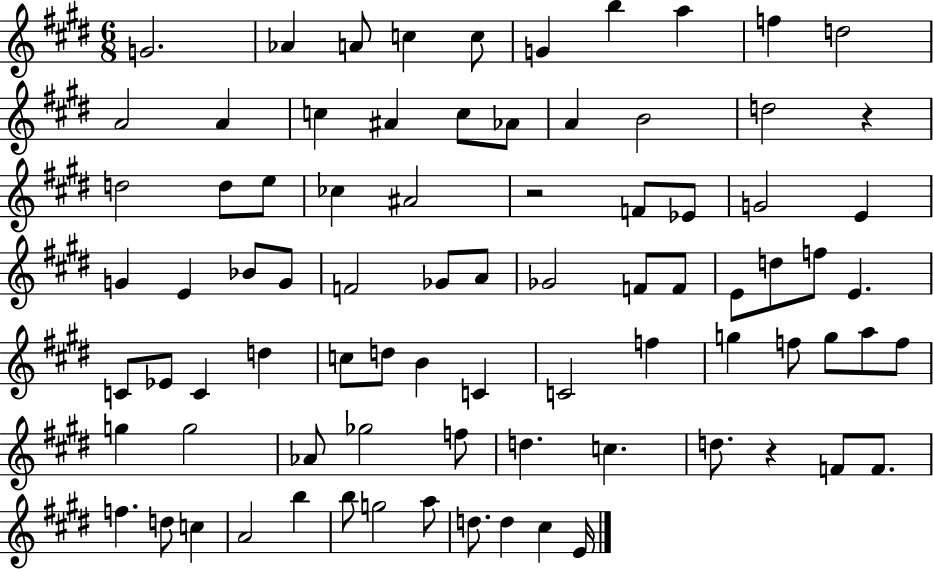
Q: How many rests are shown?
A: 3